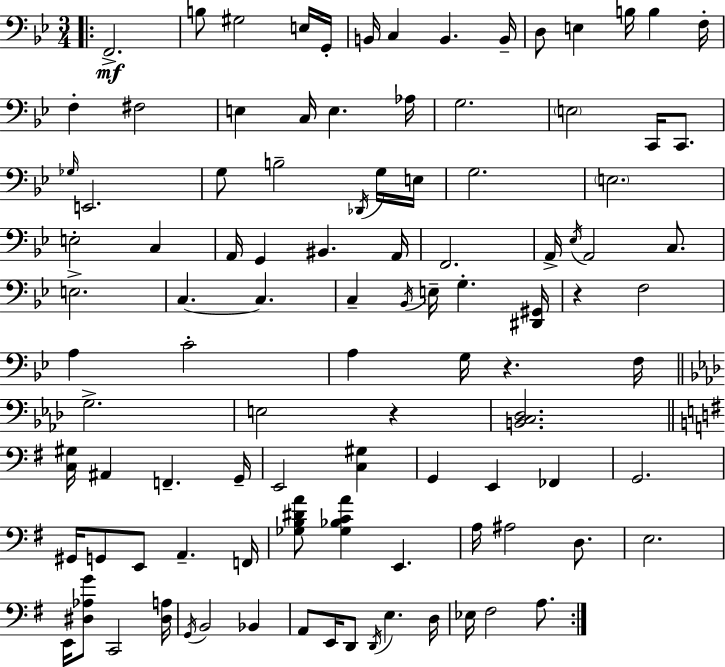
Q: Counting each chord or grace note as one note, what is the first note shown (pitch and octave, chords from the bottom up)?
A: F2